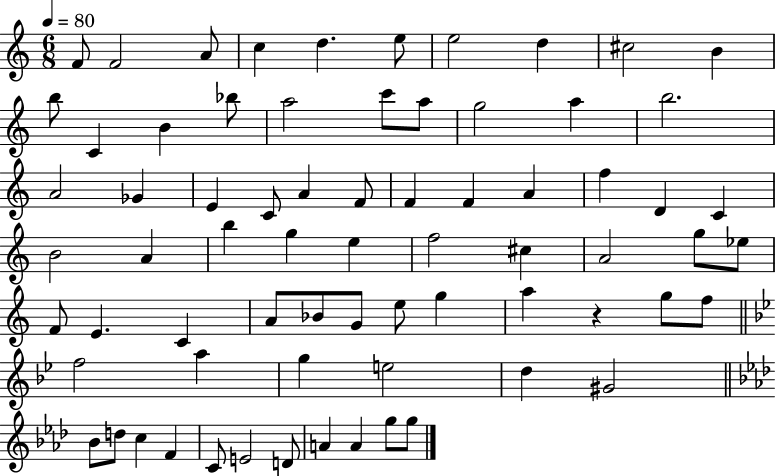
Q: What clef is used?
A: treble